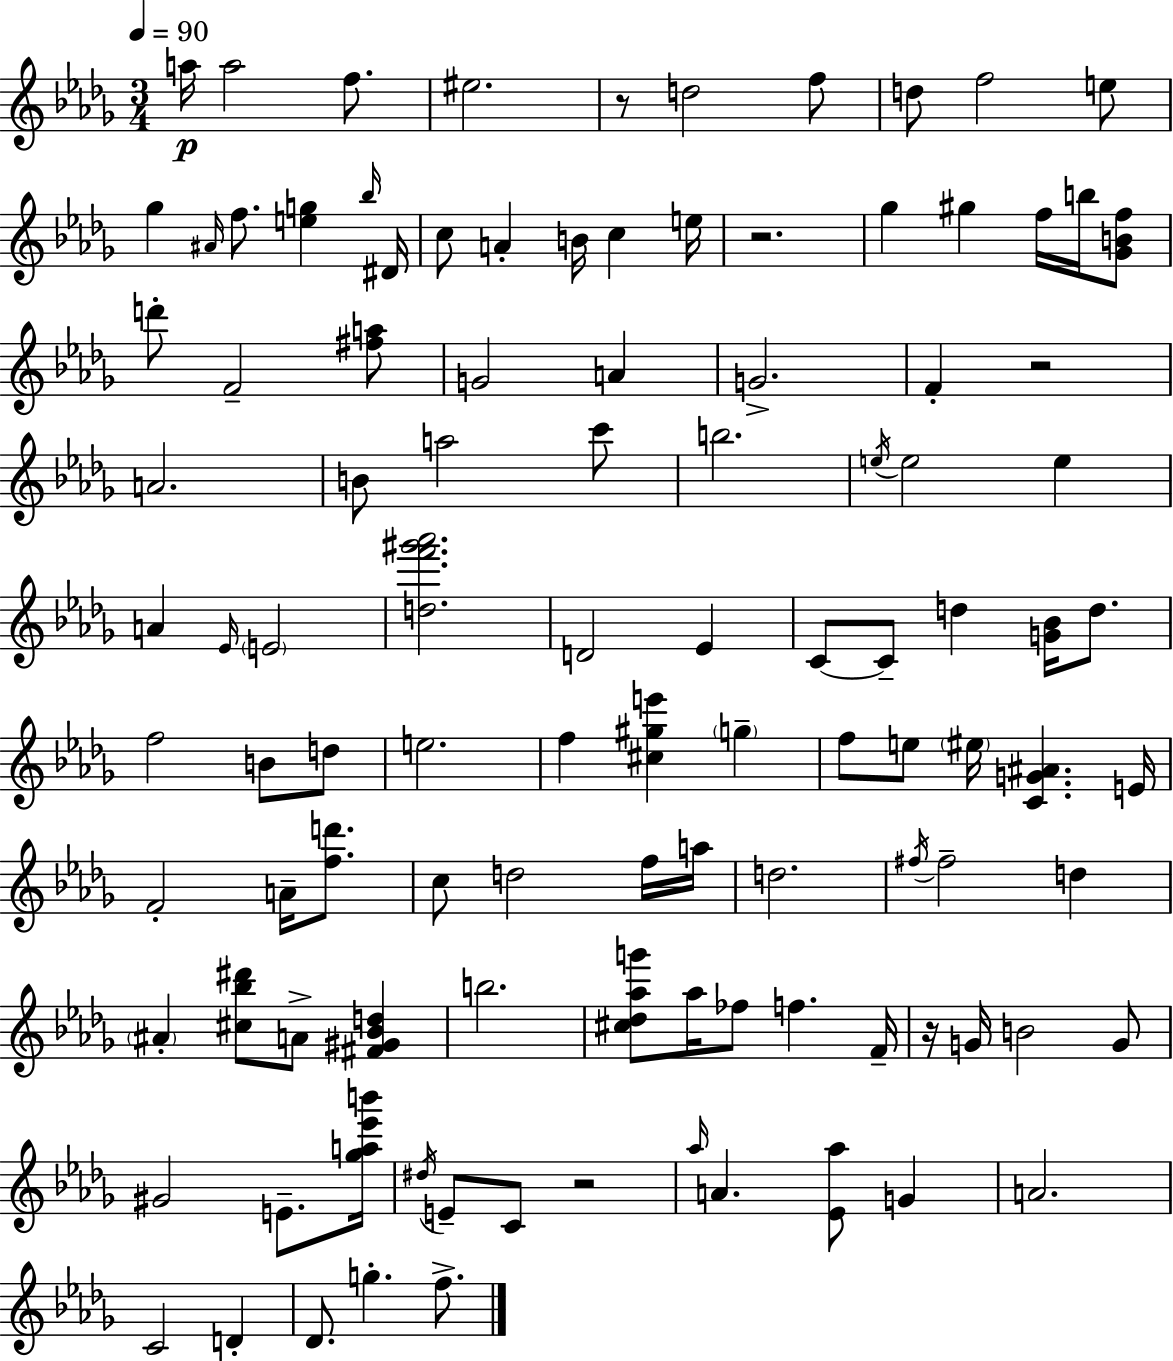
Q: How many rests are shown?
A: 5